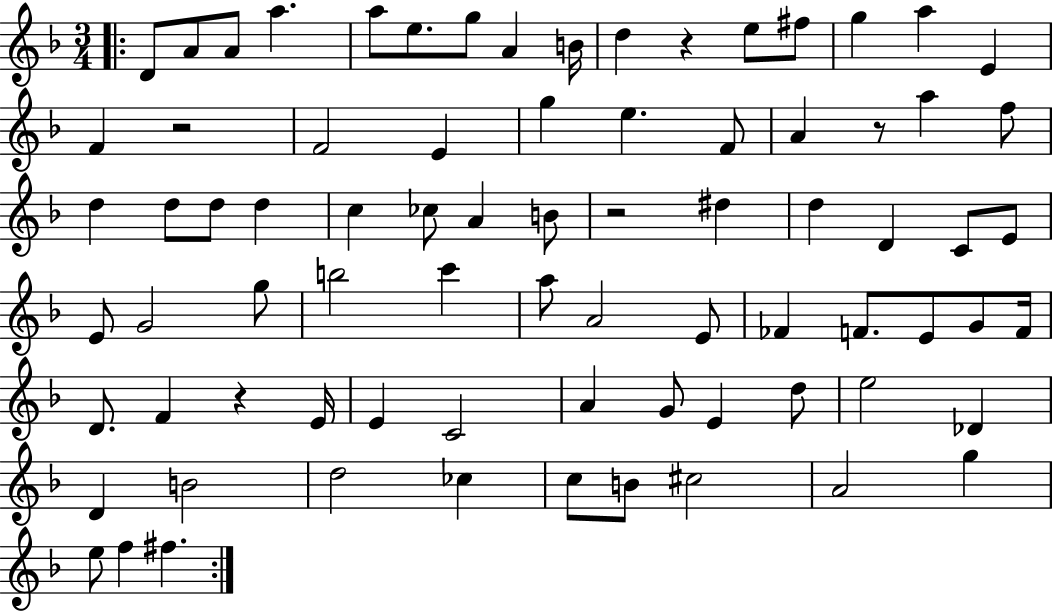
D4/e A4/e A4/e A5/q. A5/e E5/e. G5/e A4/q B4/s D5/q R/q E5/e F#5/e G5/q A5/q E4/q F4/q R/h F4/h E4/q G5/q E5/q. F4/e A4/q R/e A5/q F5/e D5/q D5/e D5/e D5/q C5/q Cb5/e A4/q B4/e R/h D#5/q D5/q D4/q C4/e E4/e E4/e G4/h G5/e B5/h C6/q A5/e A4/h E4/e Fb4/q F4/e. E4/e G4/e F4/s D4/e. F4/q R/q E4/s E4/q C4/h A4/q G4/e E4/q D5/e E5/h Db4/q D4/q B4/h D5/h Cb5/q C5/e B4/e C#5/h A4/h G5/q E5/e F5/q F#5/q.